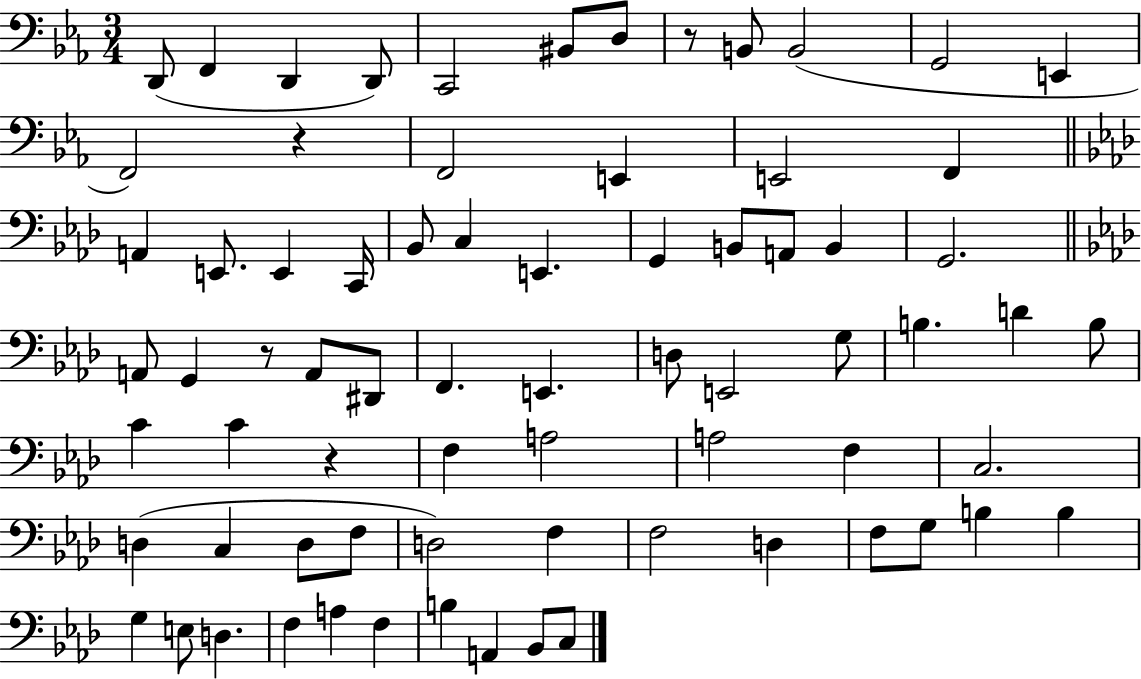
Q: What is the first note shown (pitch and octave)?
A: D2